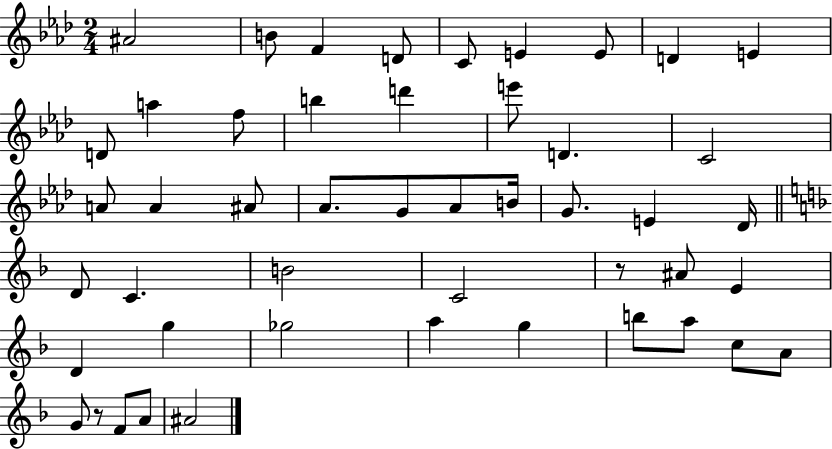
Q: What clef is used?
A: treble